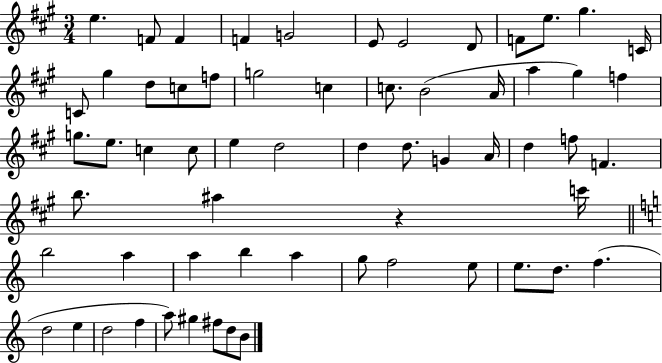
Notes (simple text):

E5/q. F4/e F4/q F4/q G4/h E4/e E4/h D4/e F4/e E5/e. G#5/q. C4/s C4/e G#5/q D5/e C5/e F5/e G5/h C5/q C5/e. B4/h A4/s A5/q G#5/q F5/q G5/e. E5/e. C5/q C5/e E5/q D5/h D5/q D5/e. G4/q A4/s D5/q F5/e F4/q. B5/e. A#5/q R/q C6/s B5/h A5/q A5/q B5/q A5/q G5/e F5/h E5/e E5/e. D5/e. F5/q. D5/h E5/q D5/h F5/q A5/e G#5/q F#5/e D5/e B4/e